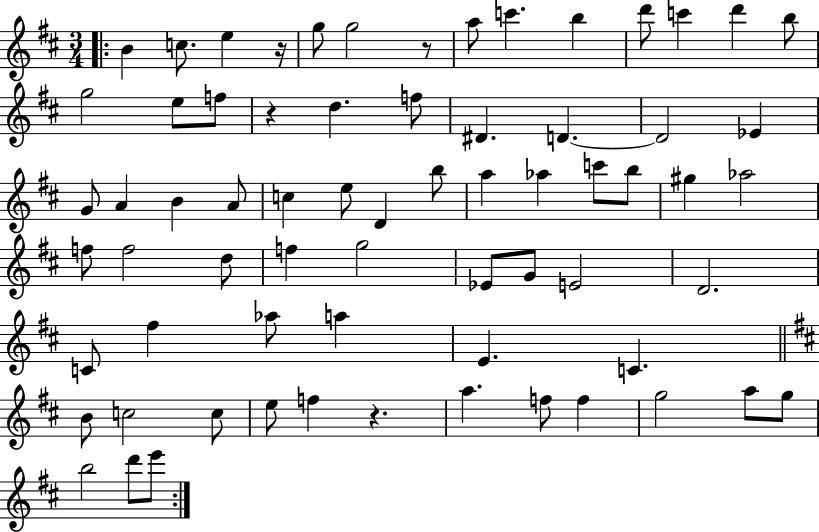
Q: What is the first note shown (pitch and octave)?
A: B4